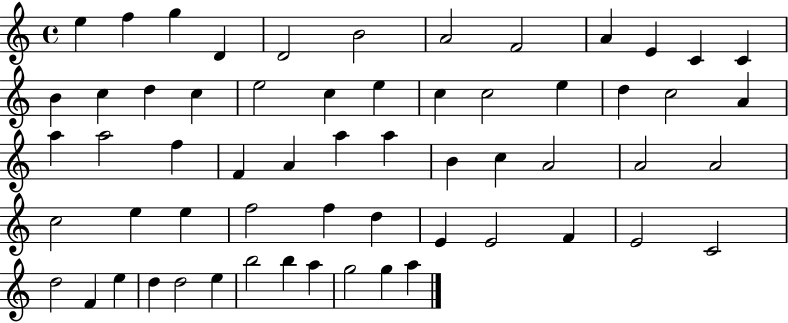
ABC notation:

X:1
T:
M:C
L:1/8
K:C
e2 f2 g2 D2 | D4 B4 | A4 F4 | A2 E2 C2 C2 |
B2 c2 d2 c2 | e4 c2 e2 | c2 c4 e2 | d2 c4 A2 |
a2 a4 f2 | F2 A2 a2 a2 | B2 c2 A4 | A4 A4 |
c4 e2 e2 | f4 f2 d2 | E2 E4 F2 | E4 C4 |
d4 F2 e2 | d2 d4 e2 | b4 b2 a2 | g4 g2 a2 |]